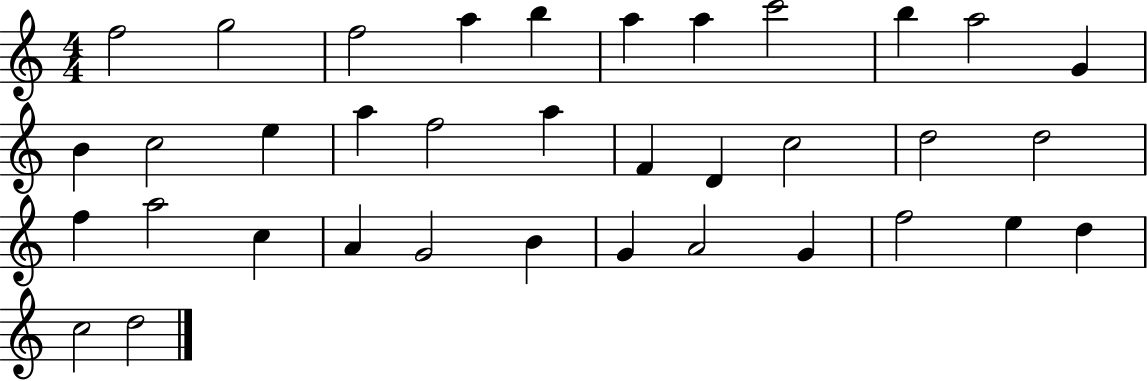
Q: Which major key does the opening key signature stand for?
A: C major